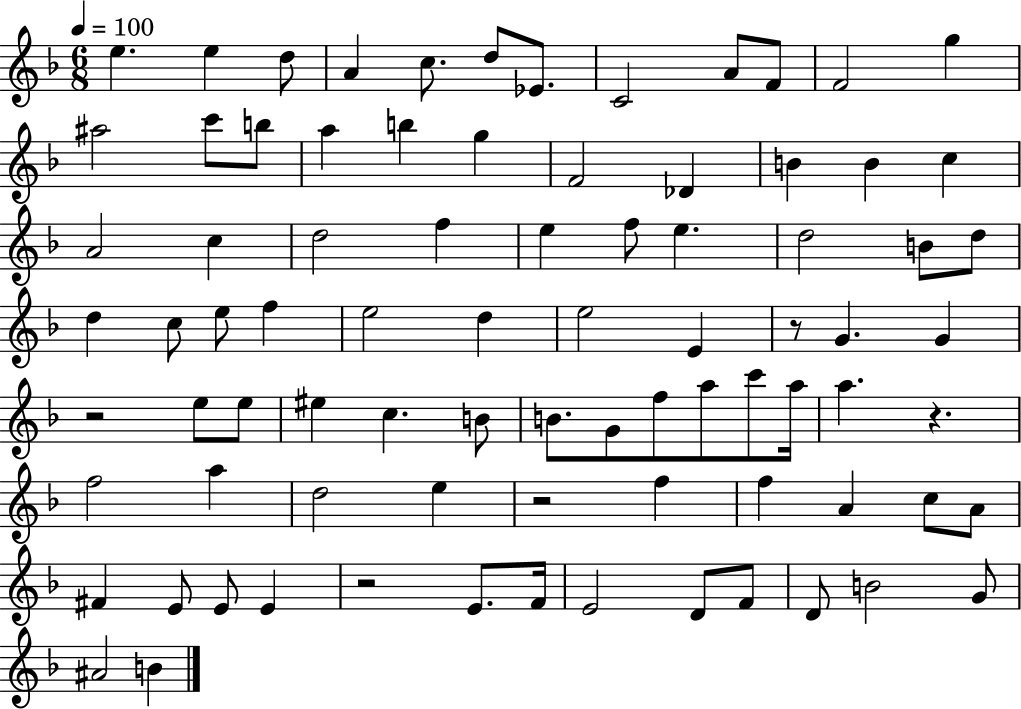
X:1
T:
M:6/8
L:1/8
Q:1/4=100
K:F
e3 e2 d | A2 c3/2 d _E3/2 | C4 A F | F4 g2 |
^a4 c' =b | a2 =b2 g2 | F4 _D2 | =B2 =B2 c2 |
A4 c2 | d4 f2 | e2 f e3 | d4 =B d |
d2 c e f2 | e4 d2 | e4 E2 | z G3 G2 |
z4 e e | ^e2 c3 =B | =B3/2 G f a c' a/2 | a3 z3 |
f4 a2 | d4 e2 | z4 f2 | f2 A2 c A |
^F2 E E E2 | z4 E3/2 F/2 | E4 D F | D =B4 G |
^A4 =B2 |]